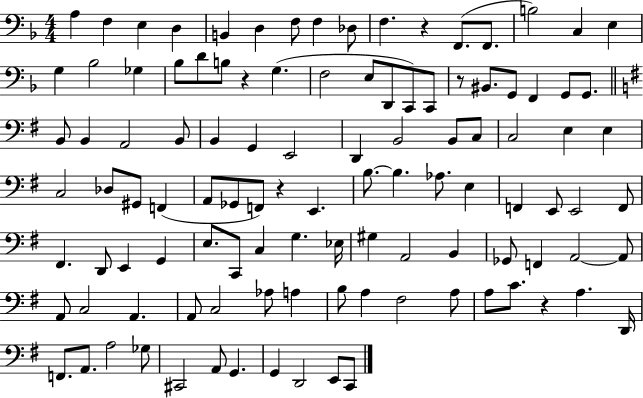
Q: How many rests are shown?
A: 5